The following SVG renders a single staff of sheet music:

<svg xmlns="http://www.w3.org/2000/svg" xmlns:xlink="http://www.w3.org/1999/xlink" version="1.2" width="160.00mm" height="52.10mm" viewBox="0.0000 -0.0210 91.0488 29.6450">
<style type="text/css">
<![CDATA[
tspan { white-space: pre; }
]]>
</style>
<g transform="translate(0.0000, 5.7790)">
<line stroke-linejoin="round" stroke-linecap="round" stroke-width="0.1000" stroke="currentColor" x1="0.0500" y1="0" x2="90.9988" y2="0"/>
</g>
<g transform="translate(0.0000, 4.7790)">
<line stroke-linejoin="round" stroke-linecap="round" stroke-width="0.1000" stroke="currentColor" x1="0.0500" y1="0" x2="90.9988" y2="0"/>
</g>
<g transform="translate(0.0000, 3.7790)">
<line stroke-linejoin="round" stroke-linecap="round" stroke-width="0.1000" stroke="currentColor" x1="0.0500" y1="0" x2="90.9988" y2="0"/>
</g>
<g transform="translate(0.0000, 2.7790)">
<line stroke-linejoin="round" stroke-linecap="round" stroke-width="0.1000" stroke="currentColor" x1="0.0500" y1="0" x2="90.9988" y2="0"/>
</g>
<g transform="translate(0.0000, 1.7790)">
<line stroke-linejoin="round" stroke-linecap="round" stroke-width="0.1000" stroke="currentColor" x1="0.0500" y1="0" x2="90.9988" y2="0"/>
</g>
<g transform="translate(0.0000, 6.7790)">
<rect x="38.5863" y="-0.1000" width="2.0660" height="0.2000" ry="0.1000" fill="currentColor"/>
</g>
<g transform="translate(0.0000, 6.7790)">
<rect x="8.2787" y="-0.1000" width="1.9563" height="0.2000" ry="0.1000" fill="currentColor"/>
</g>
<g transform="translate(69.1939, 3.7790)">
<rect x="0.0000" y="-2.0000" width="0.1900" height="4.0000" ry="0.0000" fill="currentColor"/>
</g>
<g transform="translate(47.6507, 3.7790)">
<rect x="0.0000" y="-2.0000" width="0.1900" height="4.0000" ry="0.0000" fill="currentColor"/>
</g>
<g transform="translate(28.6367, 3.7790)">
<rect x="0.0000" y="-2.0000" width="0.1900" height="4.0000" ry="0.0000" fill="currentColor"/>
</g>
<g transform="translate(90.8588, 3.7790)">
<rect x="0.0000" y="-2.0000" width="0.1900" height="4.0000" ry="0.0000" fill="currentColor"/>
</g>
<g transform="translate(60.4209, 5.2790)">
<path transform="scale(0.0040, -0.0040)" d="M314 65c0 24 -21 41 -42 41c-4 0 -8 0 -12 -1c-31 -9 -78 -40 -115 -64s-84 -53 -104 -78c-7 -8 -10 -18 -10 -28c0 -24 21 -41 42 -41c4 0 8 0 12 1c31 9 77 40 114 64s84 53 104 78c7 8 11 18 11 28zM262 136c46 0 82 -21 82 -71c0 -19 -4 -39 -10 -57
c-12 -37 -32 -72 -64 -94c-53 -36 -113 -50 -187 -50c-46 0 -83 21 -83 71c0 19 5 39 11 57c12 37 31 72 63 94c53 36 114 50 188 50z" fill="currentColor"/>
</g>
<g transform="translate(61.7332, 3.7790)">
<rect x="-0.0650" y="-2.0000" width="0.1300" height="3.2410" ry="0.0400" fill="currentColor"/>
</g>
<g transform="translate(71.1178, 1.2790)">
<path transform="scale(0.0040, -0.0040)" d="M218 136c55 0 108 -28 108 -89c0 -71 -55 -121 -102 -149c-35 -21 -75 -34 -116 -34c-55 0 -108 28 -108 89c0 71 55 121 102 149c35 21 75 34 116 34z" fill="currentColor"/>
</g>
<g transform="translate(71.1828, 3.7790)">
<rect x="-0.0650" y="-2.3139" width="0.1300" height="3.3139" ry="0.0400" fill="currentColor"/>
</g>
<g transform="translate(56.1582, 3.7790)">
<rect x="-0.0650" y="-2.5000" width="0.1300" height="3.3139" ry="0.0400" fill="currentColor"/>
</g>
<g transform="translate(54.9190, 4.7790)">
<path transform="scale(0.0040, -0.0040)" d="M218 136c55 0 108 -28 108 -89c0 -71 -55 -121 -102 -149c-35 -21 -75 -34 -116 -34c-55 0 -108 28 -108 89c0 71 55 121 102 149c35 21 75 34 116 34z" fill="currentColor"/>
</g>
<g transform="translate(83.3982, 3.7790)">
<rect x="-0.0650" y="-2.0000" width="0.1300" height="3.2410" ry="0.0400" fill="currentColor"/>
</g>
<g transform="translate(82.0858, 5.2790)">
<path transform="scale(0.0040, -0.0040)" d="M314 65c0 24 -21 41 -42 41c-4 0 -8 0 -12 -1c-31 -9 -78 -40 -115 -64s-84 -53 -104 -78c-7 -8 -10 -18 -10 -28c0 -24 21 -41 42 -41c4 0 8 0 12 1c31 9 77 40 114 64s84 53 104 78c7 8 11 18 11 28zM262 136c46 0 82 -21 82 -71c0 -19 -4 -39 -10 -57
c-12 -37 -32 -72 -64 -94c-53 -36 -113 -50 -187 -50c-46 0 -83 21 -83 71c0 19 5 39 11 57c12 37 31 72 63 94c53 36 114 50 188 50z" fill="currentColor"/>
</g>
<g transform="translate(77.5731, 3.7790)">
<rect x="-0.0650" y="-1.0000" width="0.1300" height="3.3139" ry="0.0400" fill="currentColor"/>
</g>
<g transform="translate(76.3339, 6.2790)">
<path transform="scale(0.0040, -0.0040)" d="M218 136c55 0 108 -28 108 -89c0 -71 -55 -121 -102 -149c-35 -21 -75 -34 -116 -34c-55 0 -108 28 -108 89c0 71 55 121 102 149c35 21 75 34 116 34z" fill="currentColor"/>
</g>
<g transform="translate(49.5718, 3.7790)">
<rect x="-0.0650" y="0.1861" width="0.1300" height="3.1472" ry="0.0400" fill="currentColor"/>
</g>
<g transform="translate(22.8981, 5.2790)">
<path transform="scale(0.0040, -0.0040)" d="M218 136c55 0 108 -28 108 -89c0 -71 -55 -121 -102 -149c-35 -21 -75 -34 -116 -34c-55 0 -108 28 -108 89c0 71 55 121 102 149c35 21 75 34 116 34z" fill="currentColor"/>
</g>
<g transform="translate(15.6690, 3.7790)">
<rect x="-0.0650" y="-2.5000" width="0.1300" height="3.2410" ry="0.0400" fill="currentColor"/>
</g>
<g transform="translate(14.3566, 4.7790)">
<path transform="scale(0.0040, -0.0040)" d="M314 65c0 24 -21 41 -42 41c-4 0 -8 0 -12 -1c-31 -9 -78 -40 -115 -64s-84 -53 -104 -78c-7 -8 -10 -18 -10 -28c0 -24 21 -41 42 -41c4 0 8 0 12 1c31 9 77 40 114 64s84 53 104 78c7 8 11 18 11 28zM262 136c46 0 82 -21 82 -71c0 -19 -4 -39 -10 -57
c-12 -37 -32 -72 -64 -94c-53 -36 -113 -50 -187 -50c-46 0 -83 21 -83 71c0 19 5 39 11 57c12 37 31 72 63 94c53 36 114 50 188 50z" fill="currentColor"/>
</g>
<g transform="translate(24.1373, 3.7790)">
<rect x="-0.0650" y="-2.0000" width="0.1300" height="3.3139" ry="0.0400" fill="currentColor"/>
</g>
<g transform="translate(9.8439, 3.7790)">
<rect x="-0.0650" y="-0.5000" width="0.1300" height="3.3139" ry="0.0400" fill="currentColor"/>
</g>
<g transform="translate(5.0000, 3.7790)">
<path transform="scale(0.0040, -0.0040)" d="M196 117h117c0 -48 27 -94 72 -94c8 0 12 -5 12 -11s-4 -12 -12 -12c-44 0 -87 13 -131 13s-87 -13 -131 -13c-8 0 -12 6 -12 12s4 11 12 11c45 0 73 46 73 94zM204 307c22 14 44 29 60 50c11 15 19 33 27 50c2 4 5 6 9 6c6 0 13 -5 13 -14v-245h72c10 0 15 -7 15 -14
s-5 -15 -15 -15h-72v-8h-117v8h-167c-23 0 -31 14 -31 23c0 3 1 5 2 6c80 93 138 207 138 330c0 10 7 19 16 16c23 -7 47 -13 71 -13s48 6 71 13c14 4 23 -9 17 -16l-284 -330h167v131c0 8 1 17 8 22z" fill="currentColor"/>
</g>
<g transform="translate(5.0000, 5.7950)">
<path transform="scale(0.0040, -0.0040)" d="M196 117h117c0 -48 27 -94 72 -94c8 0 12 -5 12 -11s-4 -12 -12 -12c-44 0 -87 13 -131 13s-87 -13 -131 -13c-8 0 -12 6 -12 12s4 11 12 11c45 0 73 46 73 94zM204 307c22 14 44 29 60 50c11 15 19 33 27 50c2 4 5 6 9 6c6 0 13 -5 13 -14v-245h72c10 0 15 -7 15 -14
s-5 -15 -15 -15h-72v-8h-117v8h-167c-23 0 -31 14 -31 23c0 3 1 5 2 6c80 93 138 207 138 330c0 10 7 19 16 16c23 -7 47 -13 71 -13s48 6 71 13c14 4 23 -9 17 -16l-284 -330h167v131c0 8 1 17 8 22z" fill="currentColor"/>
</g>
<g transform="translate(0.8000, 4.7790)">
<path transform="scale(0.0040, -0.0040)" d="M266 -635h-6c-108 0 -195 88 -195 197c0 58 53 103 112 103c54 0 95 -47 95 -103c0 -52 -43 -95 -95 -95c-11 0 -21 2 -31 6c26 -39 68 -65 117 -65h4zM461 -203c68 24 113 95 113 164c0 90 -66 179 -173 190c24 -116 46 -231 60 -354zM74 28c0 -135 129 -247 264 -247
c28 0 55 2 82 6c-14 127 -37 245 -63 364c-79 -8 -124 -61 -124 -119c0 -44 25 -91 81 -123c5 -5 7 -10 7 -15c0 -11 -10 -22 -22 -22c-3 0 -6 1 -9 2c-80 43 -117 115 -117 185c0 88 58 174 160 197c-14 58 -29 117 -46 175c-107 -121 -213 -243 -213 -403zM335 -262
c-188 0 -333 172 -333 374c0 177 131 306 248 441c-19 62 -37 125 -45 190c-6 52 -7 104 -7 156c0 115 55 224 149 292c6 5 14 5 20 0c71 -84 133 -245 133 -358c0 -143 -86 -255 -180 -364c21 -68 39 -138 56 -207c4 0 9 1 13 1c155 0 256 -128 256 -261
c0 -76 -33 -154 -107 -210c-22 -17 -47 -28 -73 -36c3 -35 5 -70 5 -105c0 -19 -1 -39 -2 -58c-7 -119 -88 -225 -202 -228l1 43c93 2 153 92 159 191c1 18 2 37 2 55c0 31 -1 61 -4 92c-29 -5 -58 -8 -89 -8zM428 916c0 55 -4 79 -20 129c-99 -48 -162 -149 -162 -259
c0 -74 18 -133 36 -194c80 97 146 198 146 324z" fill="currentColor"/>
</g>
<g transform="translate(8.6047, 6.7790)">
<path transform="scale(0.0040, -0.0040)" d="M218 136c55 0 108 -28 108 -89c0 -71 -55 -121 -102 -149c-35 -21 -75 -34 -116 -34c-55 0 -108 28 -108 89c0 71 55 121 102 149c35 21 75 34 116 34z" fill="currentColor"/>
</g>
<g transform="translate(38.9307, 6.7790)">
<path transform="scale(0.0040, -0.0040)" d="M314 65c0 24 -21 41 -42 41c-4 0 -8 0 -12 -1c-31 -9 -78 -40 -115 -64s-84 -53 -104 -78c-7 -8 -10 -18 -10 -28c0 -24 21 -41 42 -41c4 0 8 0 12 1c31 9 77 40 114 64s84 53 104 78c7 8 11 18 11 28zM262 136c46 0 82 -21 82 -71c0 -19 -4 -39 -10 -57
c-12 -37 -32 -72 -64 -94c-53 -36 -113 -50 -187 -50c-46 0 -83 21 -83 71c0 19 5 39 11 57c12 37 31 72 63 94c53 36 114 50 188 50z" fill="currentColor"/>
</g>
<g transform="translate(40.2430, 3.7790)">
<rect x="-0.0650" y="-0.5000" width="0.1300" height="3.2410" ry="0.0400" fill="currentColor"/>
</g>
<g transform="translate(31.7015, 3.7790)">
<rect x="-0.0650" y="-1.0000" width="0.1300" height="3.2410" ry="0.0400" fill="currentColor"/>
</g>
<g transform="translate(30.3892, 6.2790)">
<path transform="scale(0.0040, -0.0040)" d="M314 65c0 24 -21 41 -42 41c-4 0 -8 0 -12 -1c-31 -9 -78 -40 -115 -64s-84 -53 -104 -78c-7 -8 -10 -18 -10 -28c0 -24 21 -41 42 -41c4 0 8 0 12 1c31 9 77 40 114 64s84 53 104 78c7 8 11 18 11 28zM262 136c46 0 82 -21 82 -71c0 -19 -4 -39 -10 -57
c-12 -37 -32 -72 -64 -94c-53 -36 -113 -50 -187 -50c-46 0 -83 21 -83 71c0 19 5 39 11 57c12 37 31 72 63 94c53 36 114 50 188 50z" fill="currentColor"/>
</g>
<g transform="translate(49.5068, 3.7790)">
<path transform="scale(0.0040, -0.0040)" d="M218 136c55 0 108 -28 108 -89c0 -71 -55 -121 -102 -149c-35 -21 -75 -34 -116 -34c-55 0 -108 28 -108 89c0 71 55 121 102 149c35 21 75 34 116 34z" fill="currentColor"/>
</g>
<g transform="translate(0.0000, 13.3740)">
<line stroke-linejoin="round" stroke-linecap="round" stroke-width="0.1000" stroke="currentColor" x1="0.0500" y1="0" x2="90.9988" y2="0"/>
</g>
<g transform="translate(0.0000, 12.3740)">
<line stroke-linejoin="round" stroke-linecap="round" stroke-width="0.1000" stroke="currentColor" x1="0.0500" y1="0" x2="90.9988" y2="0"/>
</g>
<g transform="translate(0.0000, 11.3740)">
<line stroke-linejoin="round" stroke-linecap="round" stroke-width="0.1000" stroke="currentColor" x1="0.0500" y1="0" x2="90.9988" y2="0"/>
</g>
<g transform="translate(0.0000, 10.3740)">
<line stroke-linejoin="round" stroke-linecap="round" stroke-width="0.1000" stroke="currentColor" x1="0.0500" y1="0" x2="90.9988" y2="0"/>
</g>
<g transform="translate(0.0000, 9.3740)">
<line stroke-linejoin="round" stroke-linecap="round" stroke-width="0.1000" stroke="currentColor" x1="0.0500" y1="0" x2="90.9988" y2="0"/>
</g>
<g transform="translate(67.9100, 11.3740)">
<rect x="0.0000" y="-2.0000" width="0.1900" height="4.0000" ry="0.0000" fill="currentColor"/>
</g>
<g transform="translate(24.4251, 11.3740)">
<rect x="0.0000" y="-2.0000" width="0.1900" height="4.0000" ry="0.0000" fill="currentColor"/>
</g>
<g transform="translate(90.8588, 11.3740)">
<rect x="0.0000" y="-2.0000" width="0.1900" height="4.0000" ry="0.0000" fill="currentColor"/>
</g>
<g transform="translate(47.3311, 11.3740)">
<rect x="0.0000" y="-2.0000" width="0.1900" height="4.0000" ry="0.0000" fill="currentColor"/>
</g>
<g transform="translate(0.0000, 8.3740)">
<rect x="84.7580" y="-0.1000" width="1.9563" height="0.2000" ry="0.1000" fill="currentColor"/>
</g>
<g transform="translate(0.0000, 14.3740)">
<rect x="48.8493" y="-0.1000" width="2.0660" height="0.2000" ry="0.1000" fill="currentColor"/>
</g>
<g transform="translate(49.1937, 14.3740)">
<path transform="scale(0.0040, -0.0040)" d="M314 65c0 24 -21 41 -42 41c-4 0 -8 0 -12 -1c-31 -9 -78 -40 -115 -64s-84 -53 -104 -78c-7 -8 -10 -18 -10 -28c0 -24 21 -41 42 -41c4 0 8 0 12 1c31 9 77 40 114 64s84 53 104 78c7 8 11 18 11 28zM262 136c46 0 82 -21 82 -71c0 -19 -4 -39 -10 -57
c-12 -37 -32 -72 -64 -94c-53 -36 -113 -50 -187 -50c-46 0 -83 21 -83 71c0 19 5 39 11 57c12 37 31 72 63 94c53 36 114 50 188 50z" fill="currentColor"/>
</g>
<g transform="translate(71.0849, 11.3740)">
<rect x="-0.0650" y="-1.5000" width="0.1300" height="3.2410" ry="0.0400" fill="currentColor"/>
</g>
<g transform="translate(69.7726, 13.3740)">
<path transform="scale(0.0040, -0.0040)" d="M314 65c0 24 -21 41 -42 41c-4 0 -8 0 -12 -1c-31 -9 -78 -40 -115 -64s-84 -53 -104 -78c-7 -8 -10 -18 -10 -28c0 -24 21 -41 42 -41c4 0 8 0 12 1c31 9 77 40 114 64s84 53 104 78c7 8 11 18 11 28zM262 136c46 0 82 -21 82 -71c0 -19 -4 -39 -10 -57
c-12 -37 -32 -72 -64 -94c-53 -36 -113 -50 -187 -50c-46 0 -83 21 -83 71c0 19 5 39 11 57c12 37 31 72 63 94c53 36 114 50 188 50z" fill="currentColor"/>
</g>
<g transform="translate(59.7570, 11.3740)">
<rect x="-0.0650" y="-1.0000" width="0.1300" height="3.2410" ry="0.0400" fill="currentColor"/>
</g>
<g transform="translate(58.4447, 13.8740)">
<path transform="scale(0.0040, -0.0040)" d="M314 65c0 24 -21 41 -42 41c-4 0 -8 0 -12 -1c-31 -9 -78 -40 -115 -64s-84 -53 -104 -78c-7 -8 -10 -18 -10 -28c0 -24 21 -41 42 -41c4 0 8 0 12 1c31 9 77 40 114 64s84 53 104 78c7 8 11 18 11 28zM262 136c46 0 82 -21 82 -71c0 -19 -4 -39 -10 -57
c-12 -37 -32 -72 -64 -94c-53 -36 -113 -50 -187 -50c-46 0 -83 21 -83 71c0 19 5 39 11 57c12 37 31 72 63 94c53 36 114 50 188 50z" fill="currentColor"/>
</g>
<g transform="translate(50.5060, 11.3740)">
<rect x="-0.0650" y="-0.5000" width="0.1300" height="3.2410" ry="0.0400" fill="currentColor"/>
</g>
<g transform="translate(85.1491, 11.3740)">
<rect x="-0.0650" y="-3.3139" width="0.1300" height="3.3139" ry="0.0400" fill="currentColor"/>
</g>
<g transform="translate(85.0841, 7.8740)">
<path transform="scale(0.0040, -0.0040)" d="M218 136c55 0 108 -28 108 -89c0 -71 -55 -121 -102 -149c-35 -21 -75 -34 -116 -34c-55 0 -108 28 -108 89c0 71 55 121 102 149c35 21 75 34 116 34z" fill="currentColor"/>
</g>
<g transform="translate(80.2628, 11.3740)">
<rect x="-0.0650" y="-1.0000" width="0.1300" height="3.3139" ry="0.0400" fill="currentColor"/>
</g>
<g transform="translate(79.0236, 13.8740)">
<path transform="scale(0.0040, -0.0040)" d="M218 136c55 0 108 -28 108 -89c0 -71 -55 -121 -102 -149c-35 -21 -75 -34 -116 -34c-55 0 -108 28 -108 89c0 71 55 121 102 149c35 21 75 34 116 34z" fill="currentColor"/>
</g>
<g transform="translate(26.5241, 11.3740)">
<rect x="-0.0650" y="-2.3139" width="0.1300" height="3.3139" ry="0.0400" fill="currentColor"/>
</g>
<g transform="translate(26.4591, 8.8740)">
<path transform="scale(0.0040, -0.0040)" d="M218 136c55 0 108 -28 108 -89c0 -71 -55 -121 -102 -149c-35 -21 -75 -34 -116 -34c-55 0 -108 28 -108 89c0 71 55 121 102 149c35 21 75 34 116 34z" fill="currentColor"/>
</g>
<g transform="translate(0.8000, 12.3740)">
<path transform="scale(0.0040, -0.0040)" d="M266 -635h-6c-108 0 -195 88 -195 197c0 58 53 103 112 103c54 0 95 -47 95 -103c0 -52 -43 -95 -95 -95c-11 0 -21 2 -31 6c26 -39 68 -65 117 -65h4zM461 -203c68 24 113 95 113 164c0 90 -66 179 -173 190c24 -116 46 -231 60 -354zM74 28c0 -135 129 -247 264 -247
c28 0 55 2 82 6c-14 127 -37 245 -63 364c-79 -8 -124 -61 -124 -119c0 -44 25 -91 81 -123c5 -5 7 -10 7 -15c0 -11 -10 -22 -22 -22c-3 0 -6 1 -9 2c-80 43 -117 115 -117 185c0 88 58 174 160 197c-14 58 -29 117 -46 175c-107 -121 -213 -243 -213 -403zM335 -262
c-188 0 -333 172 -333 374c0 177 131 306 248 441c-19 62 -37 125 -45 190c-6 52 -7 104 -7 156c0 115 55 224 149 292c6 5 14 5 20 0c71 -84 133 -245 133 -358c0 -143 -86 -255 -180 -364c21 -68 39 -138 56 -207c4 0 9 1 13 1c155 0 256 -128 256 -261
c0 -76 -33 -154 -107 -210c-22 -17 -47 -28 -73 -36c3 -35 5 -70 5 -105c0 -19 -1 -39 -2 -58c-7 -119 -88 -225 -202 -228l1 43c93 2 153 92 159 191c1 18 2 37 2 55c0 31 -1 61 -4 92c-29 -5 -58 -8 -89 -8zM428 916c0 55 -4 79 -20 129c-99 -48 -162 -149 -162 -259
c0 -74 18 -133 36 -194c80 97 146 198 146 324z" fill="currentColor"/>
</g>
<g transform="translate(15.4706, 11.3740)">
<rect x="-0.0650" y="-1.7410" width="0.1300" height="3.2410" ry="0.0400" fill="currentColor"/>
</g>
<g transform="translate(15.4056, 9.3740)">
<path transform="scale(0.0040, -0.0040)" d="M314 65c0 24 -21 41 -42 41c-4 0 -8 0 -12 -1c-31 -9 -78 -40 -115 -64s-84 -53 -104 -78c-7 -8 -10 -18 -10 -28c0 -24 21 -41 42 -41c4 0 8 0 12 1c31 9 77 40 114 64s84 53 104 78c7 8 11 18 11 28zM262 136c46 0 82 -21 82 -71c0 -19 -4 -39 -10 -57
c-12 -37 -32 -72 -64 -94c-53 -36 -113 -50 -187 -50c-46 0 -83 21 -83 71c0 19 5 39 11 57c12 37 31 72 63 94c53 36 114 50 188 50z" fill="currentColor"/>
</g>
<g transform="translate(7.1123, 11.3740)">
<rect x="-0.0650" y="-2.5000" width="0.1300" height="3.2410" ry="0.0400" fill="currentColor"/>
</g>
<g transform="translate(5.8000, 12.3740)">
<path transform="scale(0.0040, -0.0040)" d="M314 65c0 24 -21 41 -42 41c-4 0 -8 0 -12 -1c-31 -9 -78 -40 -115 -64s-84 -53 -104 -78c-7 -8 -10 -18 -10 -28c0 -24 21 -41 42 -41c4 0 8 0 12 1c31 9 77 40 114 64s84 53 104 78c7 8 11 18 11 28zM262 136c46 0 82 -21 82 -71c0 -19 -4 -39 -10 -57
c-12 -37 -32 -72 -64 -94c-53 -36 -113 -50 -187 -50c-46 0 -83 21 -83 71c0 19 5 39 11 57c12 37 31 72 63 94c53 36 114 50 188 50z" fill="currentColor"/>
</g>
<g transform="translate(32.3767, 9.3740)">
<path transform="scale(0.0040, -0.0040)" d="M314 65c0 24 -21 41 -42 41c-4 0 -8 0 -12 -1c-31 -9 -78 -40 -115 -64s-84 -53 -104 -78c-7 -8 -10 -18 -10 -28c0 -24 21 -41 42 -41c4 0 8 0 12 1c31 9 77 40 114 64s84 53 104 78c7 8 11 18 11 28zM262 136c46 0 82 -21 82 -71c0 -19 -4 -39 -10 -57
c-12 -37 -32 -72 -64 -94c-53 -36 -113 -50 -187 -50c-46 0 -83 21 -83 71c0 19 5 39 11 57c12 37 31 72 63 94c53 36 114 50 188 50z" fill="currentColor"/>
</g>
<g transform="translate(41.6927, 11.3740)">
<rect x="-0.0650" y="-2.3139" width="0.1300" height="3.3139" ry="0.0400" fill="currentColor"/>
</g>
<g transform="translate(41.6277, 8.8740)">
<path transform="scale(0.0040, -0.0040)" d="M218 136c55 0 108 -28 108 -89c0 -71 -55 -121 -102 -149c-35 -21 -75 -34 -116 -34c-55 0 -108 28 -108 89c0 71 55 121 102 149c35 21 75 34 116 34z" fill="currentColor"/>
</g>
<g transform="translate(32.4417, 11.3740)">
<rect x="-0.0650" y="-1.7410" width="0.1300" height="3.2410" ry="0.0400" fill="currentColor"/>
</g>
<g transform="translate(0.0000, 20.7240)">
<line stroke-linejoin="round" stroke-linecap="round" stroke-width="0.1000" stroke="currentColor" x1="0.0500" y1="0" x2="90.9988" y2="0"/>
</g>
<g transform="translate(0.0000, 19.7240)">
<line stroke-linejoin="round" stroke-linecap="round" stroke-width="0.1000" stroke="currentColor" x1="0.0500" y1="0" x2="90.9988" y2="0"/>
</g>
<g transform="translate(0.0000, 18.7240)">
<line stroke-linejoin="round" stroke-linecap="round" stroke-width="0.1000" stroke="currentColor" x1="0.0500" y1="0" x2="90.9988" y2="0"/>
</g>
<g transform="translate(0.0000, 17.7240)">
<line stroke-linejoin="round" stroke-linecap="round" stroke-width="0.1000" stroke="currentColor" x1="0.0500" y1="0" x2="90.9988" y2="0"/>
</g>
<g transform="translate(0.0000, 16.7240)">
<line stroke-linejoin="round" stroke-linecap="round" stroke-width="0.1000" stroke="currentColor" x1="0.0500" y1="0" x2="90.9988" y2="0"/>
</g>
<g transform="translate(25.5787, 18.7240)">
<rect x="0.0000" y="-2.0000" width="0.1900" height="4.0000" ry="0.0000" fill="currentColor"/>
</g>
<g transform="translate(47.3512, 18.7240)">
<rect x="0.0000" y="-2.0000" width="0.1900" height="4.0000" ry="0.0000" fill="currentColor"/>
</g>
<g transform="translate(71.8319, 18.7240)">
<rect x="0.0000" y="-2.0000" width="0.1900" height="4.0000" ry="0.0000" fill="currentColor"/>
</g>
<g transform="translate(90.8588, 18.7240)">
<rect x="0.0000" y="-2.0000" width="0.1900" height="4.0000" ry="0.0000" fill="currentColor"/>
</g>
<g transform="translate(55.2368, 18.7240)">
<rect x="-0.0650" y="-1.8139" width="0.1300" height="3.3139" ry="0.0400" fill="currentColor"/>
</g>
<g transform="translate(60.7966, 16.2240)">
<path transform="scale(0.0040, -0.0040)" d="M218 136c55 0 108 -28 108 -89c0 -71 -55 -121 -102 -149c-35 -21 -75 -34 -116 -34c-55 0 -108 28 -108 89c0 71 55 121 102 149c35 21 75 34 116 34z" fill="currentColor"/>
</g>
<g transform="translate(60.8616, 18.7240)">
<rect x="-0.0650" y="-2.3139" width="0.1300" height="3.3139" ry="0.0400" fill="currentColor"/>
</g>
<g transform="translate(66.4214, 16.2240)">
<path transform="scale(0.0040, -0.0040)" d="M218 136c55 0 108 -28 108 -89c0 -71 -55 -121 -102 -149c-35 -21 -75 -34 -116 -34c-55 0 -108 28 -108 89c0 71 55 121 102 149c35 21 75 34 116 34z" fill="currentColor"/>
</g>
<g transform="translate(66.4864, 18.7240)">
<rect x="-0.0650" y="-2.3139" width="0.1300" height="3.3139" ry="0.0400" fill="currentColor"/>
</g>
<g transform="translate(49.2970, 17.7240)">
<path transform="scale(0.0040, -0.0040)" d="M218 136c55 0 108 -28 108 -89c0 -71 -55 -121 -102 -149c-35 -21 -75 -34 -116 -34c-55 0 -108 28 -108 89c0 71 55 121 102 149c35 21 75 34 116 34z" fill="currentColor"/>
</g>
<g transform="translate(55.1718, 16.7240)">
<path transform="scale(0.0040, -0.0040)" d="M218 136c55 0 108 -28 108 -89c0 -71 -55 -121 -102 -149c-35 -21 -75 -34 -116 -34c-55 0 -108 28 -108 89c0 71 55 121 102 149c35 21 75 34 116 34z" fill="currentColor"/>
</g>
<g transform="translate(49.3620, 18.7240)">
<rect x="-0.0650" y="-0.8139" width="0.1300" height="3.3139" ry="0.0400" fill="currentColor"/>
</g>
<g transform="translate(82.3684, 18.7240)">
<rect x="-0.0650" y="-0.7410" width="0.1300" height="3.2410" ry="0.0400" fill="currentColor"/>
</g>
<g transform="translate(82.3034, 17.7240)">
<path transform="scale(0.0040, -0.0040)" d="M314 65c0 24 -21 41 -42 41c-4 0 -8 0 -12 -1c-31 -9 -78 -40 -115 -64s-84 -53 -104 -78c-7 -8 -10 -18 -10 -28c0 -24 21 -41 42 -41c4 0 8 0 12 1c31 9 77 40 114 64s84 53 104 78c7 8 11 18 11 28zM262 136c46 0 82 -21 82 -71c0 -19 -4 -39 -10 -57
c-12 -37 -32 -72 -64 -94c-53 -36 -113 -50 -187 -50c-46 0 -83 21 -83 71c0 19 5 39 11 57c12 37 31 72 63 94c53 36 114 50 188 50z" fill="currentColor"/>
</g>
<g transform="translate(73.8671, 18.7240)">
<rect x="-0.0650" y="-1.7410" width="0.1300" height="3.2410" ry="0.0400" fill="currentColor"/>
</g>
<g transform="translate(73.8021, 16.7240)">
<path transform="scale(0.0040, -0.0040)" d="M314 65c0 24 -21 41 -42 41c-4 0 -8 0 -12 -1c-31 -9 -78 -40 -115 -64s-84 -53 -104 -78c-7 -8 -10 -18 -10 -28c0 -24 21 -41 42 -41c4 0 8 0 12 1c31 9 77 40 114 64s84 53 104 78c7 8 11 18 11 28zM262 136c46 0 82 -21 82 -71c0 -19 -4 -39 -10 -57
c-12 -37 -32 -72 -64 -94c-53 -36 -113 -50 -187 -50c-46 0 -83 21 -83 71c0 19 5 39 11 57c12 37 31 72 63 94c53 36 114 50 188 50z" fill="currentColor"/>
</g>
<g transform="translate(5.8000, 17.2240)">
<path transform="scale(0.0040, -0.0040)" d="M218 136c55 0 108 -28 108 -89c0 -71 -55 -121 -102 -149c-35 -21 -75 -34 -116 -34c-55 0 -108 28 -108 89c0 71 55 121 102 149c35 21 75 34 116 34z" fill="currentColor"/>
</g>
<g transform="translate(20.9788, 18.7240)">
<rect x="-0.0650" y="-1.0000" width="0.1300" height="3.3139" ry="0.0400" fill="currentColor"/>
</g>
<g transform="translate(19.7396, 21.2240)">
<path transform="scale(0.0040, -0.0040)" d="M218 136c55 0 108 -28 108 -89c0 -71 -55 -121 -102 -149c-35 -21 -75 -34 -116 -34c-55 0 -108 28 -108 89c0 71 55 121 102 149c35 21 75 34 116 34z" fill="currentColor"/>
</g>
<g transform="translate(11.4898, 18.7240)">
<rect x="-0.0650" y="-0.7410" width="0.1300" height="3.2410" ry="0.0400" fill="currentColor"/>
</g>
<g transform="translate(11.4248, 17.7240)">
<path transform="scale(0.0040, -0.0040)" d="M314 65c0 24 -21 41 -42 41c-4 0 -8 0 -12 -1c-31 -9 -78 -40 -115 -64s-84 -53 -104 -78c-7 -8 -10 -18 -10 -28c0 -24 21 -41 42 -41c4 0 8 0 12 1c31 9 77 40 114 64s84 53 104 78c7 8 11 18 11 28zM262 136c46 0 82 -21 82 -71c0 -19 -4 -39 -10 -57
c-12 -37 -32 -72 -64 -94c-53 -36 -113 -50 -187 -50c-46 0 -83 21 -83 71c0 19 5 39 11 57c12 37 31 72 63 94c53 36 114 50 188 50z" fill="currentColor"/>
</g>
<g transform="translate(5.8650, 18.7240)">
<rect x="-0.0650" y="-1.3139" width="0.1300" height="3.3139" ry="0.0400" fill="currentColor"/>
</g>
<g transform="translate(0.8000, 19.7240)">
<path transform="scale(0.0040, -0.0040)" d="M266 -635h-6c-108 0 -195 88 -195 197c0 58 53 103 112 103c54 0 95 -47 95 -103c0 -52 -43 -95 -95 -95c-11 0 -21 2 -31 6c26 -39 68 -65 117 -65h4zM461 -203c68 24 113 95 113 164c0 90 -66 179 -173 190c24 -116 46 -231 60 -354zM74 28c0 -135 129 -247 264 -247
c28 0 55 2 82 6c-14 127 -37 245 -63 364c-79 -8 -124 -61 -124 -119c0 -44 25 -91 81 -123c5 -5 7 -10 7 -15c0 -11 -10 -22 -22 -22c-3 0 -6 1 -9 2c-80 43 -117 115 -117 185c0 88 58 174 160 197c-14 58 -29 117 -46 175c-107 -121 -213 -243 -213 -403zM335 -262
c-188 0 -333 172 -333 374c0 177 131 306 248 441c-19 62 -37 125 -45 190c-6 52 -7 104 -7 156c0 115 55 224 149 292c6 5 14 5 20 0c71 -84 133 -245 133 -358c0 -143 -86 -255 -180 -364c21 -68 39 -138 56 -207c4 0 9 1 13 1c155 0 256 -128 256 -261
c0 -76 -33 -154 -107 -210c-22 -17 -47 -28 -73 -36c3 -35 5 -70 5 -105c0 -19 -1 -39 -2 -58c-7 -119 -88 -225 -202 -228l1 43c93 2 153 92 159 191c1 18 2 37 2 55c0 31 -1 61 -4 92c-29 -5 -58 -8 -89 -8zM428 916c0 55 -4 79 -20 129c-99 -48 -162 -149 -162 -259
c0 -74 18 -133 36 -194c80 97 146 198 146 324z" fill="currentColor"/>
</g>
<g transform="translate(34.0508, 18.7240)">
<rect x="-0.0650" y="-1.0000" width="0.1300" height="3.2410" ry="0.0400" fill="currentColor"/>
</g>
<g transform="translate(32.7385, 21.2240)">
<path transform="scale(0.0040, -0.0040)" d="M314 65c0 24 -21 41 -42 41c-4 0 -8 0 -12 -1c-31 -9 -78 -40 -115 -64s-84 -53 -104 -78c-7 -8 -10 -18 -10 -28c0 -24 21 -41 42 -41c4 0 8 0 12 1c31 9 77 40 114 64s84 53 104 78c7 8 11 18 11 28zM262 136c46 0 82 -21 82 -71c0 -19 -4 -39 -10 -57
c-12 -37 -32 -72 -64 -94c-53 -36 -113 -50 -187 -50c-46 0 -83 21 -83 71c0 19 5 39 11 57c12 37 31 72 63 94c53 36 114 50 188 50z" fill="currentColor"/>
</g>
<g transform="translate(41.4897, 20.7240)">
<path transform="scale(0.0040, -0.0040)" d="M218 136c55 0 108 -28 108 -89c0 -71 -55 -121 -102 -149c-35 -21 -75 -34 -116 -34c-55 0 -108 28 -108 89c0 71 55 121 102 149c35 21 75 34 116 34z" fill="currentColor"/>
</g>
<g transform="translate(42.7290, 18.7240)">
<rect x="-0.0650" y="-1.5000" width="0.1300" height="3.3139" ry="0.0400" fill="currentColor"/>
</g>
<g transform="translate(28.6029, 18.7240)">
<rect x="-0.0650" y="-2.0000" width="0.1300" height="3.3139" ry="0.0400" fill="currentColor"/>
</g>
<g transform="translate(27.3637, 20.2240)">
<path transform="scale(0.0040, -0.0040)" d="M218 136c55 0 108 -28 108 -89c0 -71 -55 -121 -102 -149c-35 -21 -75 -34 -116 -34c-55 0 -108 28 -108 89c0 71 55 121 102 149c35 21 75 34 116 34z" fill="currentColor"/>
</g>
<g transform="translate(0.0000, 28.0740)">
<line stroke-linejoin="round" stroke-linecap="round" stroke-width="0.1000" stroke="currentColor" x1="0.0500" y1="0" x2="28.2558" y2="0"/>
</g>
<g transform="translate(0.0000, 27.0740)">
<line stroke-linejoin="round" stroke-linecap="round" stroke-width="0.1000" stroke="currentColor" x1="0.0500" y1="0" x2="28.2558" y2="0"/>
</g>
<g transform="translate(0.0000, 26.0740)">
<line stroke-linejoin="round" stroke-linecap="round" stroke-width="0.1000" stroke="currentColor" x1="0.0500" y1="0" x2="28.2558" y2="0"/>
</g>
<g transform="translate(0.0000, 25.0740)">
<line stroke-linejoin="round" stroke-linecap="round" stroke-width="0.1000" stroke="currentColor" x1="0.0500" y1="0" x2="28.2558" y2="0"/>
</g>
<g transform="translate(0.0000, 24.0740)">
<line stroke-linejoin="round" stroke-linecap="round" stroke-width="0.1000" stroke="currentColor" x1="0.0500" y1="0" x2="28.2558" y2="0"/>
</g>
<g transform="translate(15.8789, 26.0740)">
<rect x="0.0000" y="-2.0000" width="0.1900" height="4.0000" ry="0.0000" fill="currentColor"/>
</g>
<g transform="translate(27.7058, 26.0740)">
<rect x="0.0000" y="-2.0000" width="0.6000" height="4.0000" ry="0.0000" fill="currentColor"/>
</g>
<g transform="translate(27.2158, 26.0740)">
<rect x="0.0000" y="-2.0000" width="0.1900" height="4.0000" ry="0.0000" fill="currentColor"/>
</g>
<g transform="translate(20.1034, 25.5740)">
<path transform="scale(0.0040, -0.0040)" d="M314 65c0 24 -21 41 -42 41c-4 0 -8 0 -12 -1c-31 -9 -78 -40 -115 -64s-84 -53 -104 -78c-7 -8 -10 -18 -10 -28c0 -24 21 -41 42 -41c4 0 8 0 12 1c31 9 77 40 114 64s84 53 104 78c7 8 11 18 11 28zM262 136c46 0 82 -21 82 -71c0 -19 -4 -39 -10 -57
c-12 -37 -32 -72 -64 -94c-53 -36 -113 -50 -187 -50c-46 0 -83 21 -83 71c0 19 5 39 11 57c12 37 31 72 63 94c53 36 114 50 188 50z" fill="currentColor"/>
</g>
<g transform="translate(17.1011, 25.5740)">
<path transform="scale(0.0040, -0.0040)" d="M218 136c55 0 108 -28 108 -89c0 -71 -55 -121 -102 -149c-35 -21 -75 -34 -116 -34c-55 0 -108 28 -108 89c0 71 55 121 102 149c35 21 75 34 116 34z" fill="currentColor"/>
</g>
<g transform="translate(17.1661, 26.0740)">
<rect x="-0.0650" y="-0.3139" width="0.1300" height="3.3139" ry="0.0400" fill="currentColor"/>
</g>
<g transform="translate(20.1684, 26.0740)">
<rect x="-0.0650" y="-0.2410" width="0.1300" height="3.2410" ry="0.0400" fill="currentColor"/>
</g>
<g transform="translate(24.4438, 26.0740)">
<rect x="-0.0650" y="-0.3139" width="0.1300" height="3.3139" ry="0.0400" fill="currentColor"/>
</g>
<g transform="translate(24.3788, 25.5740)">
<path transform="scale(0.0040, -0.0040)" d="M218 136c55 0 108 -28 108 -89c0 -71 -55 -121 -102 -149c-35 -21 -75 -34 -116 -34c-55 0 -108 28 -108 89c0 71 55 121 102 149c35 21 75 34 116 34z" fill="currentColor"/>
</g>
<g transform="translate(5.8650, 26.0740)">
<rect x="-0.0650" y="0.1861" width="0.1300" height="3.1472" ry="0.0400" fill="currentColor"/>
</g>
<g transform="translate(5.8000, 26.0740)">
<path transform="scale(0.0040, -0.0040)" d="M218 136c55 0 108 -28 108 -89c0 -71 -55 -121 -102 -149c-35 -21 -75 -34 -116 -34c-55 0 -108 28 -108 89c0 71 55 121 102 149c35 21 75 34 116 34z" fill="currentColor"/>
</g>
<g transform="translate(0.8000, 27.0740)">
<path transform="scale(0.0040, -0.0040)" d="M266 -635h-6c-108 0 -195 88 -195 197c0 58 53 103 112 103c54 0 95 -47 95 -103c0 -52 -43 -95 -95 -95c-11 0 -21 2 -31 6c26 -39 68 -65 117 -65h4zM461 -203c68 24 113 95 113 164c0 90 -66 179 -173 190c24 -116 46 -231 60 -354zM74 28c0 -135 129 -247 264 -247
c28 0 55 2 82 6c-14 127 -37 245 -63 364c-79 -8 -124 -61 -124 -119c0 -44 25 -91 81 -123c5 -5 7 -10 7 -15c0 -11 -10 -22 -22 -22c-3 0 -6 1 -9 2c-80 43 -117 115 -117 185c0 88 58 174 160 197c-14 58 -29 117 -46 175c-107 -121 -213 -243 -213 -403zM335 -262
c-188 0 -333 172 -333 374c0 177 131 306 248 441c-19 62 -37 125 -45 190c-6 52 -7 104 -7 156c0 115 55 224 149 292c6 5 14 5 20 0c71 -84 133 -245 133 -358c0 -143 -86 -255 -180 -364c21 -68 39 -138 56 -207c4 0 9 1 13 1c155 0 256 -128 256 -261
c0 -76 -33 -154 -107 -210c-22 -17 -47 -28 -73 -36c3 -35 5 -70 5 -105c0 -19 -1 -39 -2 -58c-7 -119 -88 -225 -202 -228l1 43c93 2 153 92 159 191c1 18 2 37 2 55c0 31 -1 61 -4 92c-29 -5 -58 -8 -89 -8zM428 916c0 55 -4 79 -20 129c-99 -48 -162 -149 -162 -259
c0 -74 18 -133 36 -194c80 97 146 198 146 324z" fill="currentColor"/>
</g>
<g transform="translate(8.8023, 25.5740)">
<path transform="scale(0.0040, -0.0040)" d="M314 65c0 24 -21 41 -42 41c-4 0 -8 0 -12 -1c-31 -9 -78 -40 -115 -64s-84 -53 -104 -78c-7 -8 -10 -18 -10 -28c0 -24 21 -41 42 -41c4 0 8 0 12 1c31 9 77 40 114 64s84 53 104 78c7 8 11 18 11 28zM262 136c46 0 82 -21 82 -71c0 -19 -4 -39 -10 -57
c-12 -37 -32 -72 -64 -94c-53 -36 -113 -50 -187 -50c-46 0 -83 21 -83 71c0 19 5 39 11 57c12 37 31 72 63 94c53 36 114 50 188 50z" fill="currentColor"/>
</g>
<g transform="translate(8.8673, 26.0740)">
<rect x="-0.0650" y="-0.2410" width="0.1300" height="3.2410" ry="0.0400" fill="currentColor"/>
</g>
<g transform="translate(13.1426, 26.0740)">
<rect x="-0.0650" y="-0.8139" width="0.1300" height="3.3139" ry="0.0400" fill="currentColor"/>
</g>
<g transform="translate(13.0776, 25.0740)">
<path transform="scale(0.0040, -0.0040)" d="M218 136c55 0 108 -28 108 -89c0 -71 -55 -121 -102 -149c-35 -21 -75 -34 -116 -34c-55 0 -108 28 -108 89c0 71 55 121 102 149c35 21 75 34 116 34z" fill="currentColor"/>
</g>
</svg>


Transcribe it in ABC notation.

X:1
T:
M:4/4
L:1/8
K:C
C2 G4 F2 | D4 C4 | B2 G2 F4 | g2 D2 F4 |
G4 f4 | g2 f4 g2 | C4 D4 | E4 D2 b2 |
e2 d4 D2 | F2 D4 E2 | d2 f2 g2 g2 | f4 d4 |
B2 c4 d2 | c2 c4 c2 |]